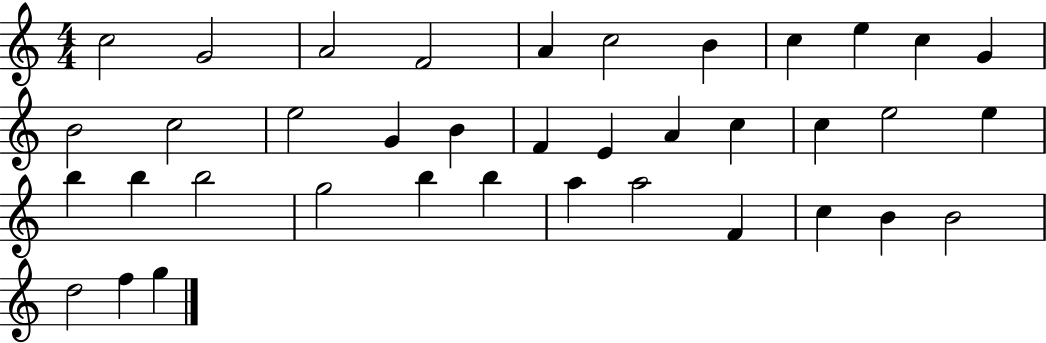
C5/h G4/h A4/h F4/h A4/q C5/h B4/q C5/q E5/q C5/q G4/q B4/h C5/h E5/h G4/q B4/q F4/q E4/q A4/q C5/q C5/q E5/h E5/q B5/q B5/q B5/h G5/h B5/q B5/q A5/q A5/h F4/q C5/q B4/q B4/h D5/h F5/q G5/q